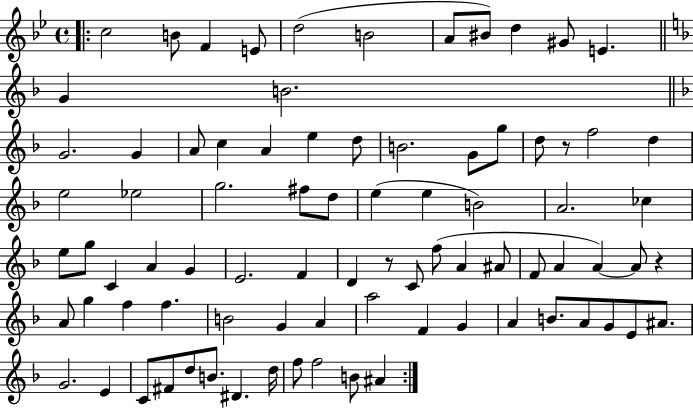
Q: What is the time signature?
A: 4/4